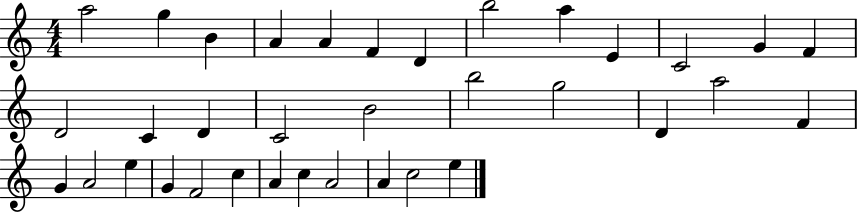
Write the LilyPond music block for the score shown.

{
  \clef treble
  \numericTimeSignature
  \time 4/4
  \key c \major
  a''2 g''4 b'4 | a'4 a'4 f'4 d'4 | b''2 a''4 e'4 | c'2 g'4 f'4 | \break d'2 c'4 d'4 | c'2 b'2 | b''2 g''2 | d'4 a''2 f'4 | \break g'4 a'2 e''4 | g'4 f'2 c''4 | a'4 c''4 a'2 | a'4 c''2 e''4 | \break \bar "|."
}